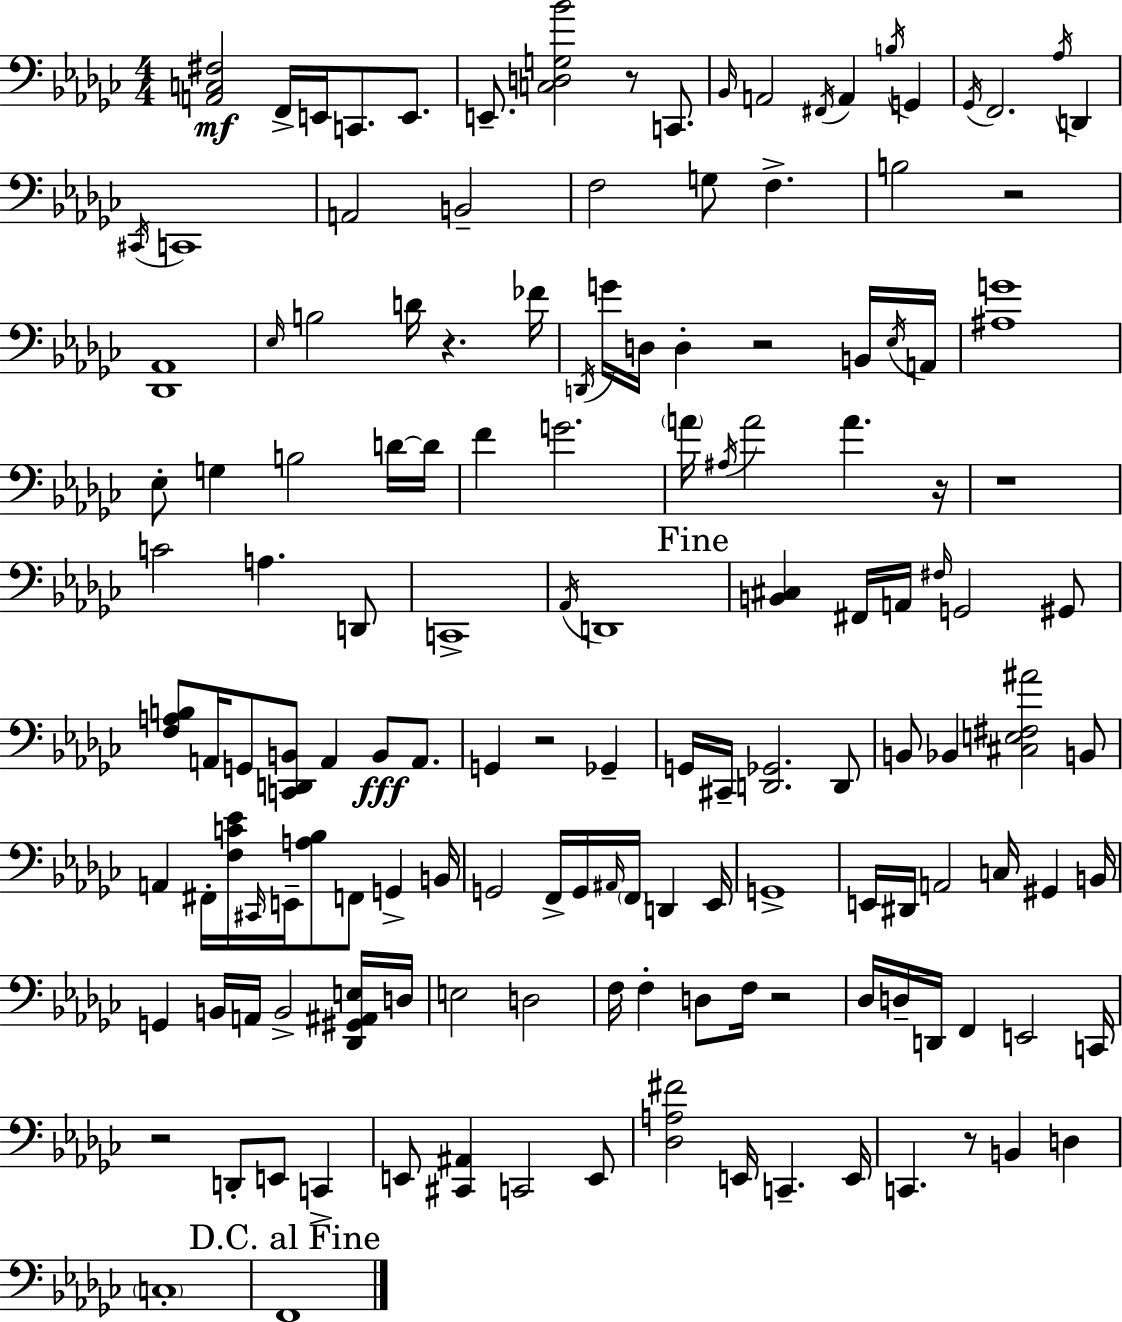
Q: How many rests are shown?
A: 10